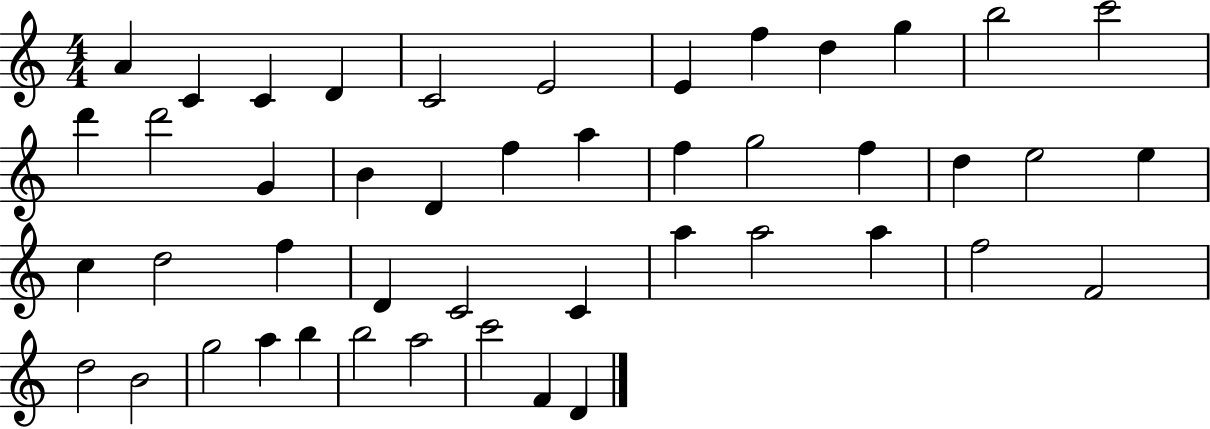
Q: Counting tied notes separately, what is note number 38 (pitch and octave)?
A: B4